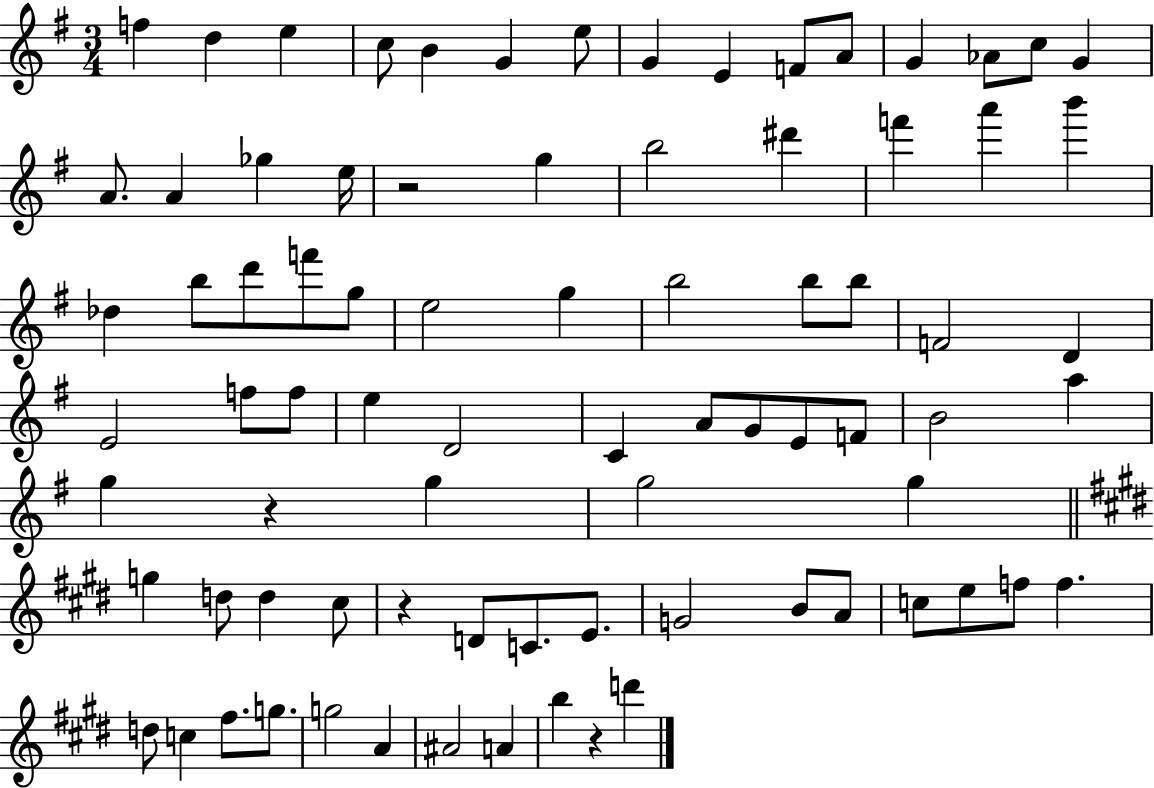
{
  \clef treble
  \numericTimeSignature
  \time 3/4
  \key g \major
  f''4 d''4 e''4 | c''8 b'4 g'4 e''8 | g'4 e'4 f'8 a'8 | g'4 aes'8 c''8 g'4 | \break a'8. a'4 ges''4 e''16 | r2 g''4 | b''2 dis'''4 | f'''4 a'''4 b'''4 | \break des''4 b''8 d'''8 f'''8 g''8 | e''2 g''4 | b''2 b''8 b''8 | f'2 d'4 | \break e'2 f''8 f''8 | e''4 d'2 | c'4 a'8 g'8 e'8 f'8 | b'2 a''4 | \break g''4 r4 g''4 | g''2 g''4 | \bar "||" \break \key e \major g''4 d''8 d''4 cis''8 | r4 d'8 c'8. e'8. | g'2 b'8 a'8 | c''8 e''8 f''8 f''4. | \break d''8 c''4 fis''8. g''8. | g''2 a'4 | ais'2 a'4 | b''4 r4 d'''4 | \break \bar "|."
}